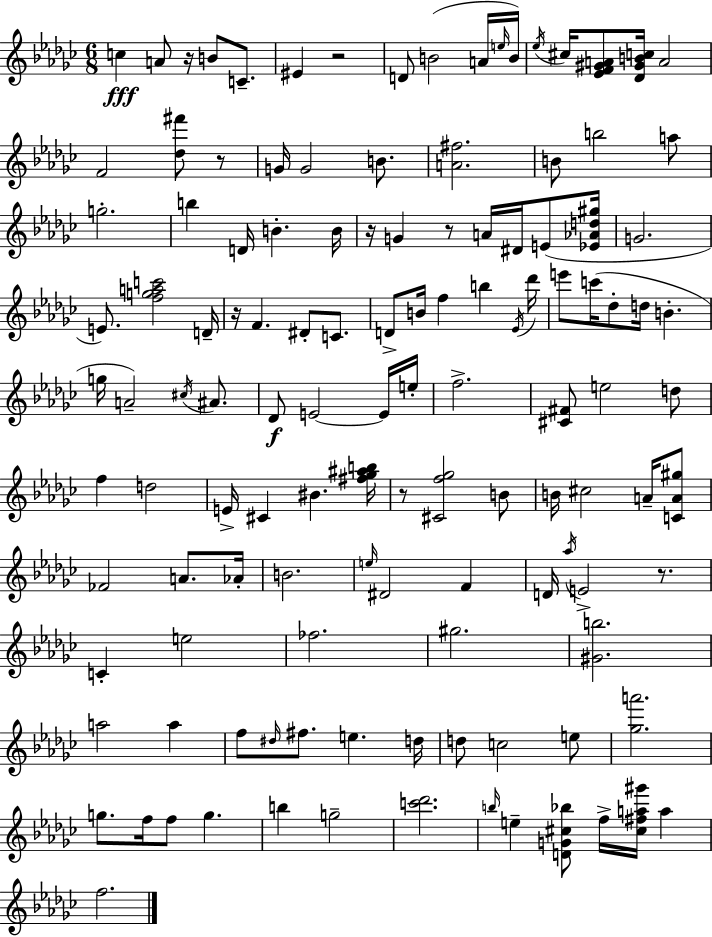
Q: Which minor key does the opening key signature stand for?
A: Eb minor